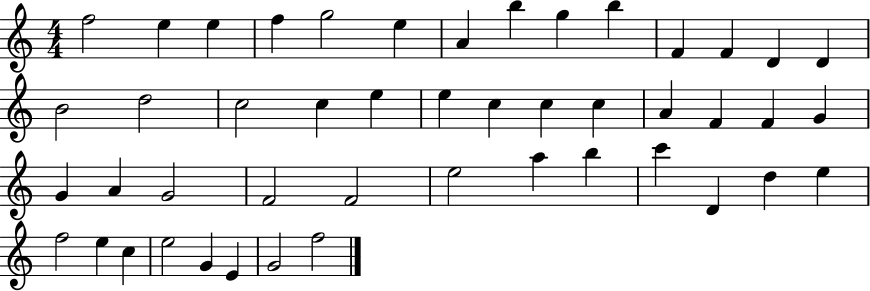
X:1
T:
M:4/4
L:1/8
K:C
f4 e2 e2 | f2 g4 e2 | A2 b2 g2 b2 | F2 F2 D2 D2 |
B4 d4 | c4 c2 e2 | e2 c2 c2 c2 | A2 F2 F2 G2 |
G2 A2 G4 | F4 F4 | e4 a2 b2 | c'2 D2 d2 e2 |
f4 e2 c2 | e4 G2 E2 | G4 f4 |]